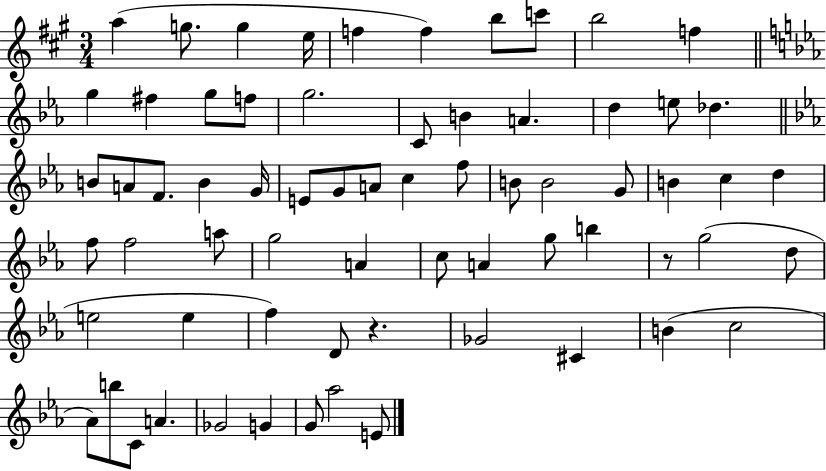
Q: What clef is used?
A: treble